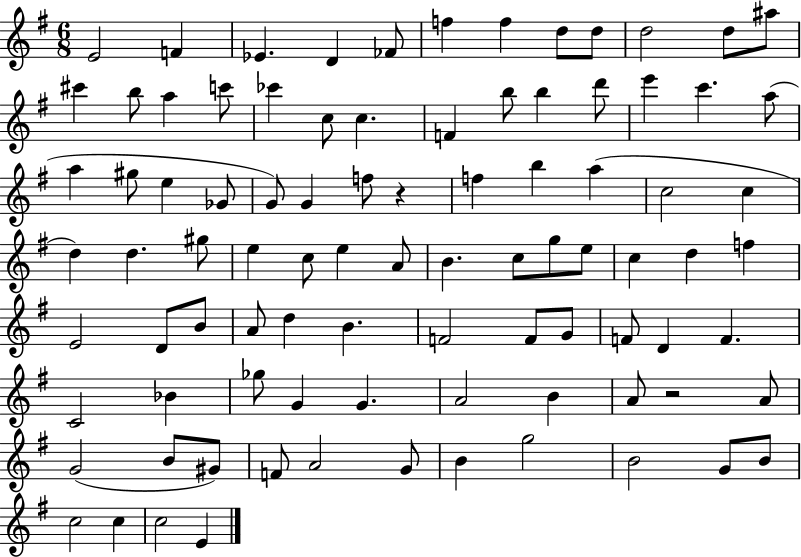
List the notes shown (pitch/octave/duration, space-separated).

E4/h F4/q Eb4/q. D4/q Fb4/e F5/q F5/q D5/e D5/e D5/h D5/e A#5/e C#6/q B5/e A5/q C6/e Cb6/q C5/e C5/q. F4/q B5/e B5/q D6/e E6/q C6/q. A5/e A5/q G#5/e E5/q Gb4/e G4/e G4/q F5/e R/q F5/q B5/q A5/q C5/h C5/q D5/q D5/q. G#5/e E5/q C5/e E5/q A4/e B4/q. C5/e G5/e E5/e C5/q D5/q F5/q E4/h D4/e B4/e A4/e D5/q B4/q. F4/h F4/e G4/e F4/e D4/q F4/q. C4/h Bb4/q Gb5/e G4/q G4/q. A4/h B4/q A4/e R/h A4/e G4/h B4/e G#4/e F4/e A4/h G4/e B4/q G5/h B4/h G4/e B4/e C5/h C5/q C5/h E4/q